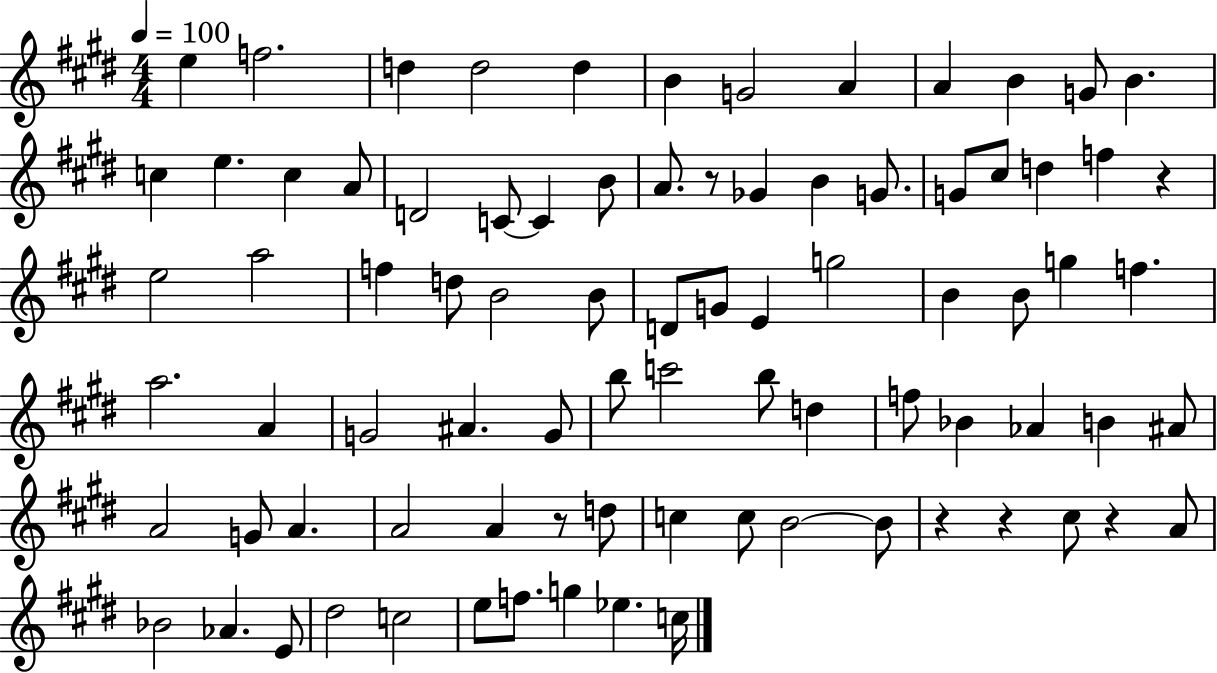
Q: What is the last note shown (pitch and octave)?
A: C5